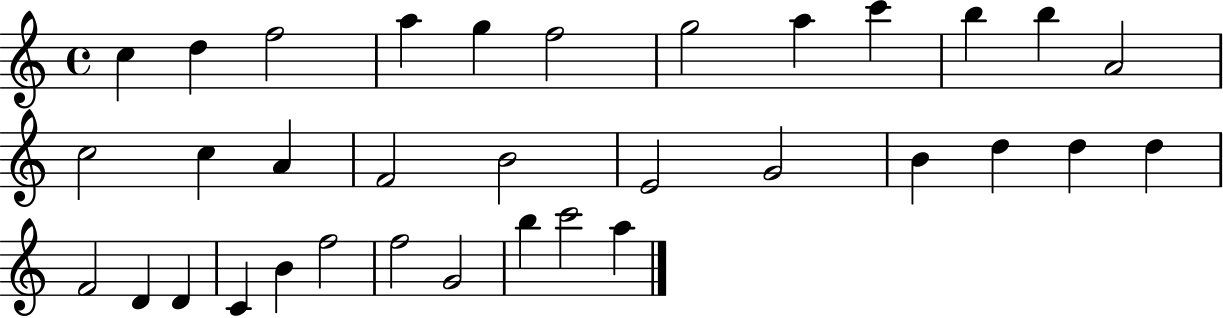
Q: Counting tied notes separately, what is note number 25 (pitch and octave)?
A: D4